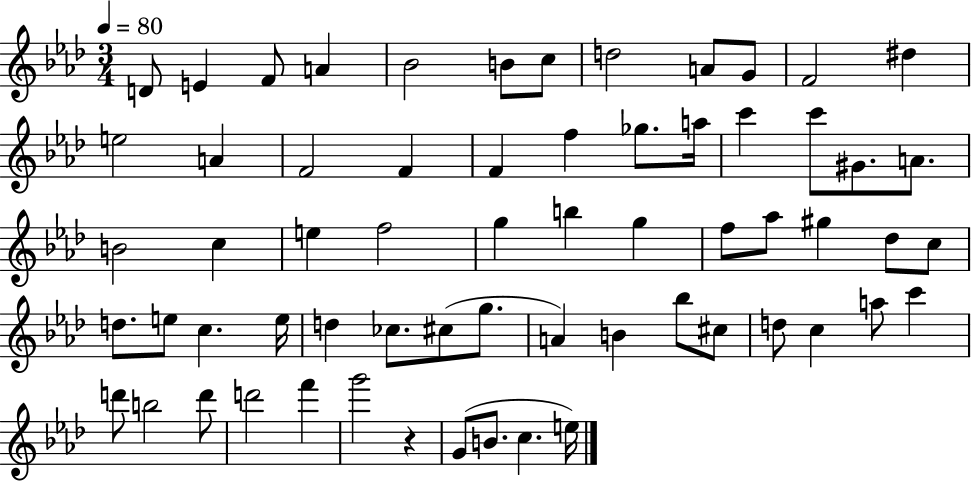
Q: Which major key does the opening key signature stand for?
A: Ab major